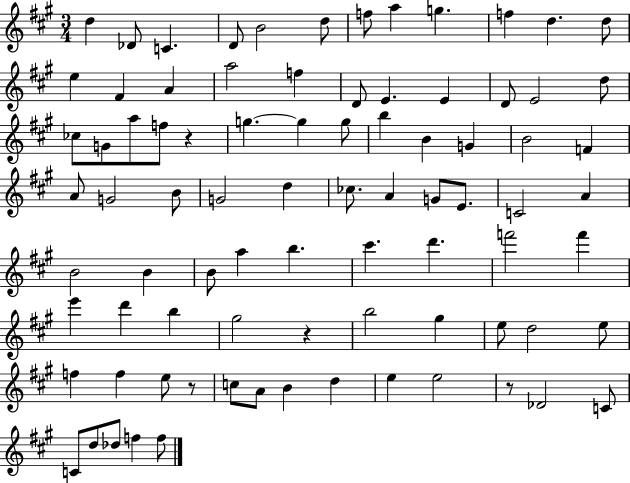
D5/q Db4/e C4/q. D4/e B4/h D5/e F5/e A5/q G5/q. F5/q D5/q. D5/e E5/q F#4/q A4/q A5/h F5/q D4/e E4/q. E4/q D4/e E4/h D5/e Cb5/e G4/e A5/e F5/e R/q G5/q. G5/q G5/e B5/q B4/q G4/q B4/h F4/q A4/e G4/h B4/e G4/h D5/q Cb5/e. A4/q G4/e E4/e. C4/h A4/q B4/h B4/q B4/e A5/q B5/q. C#6/q. D6/q. F6/h F6/q E6/q D6/q B5/q G#5/h R/q B5/h G#5/q E5/e D5/h E5/e F5/q F5/q E5/e R/e C5/e A4/e B4/q D5/q E5/q E5/h R/e Db4/h C4/e C4/e D5/e Db5/e F5/q F5/e